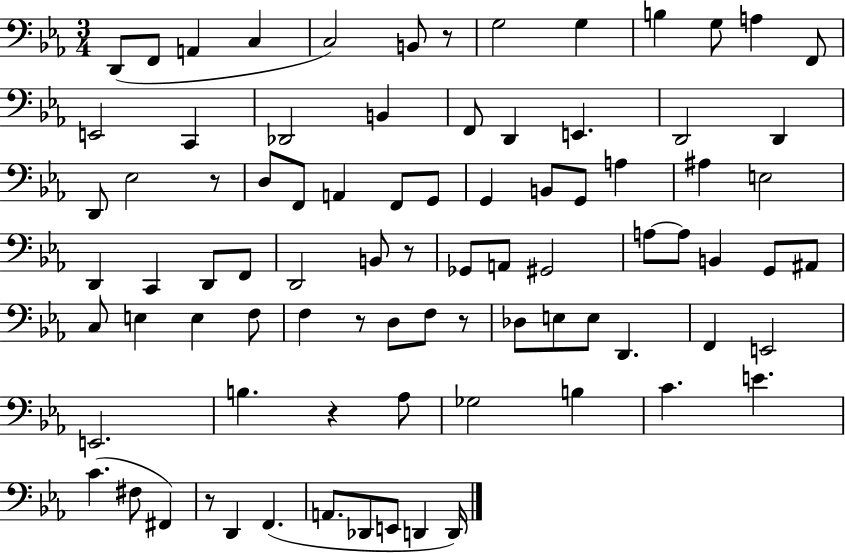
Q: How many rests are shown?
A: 7